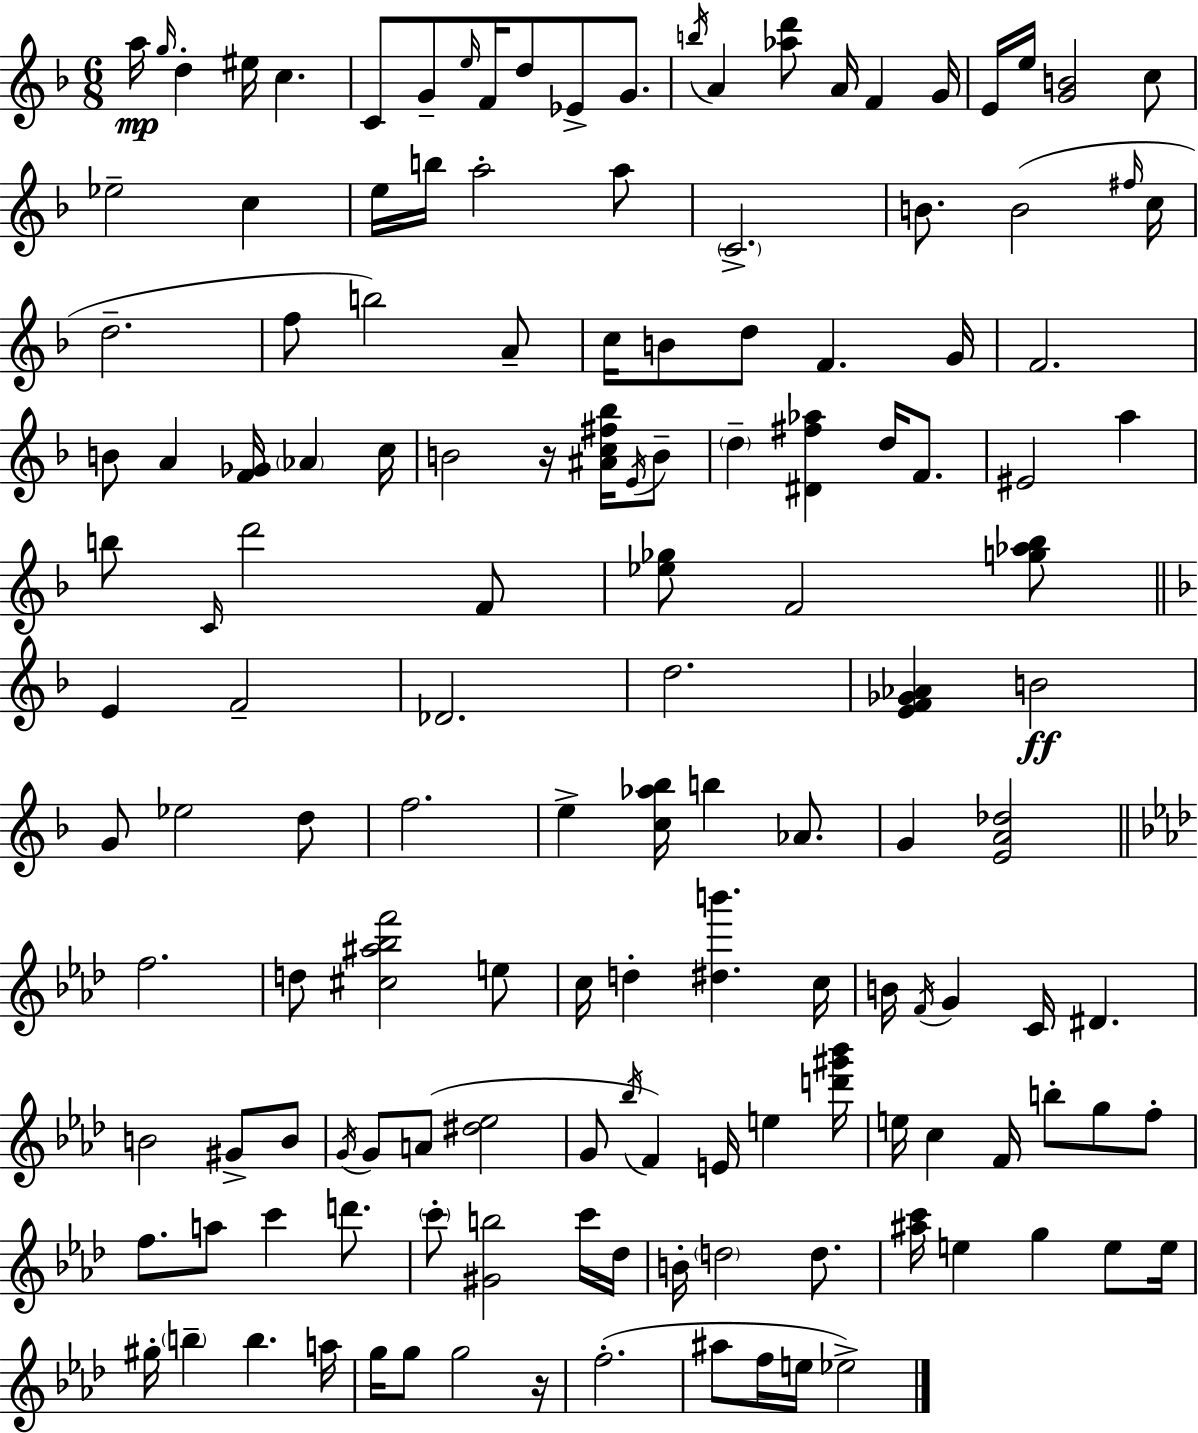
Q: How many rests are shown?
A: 2